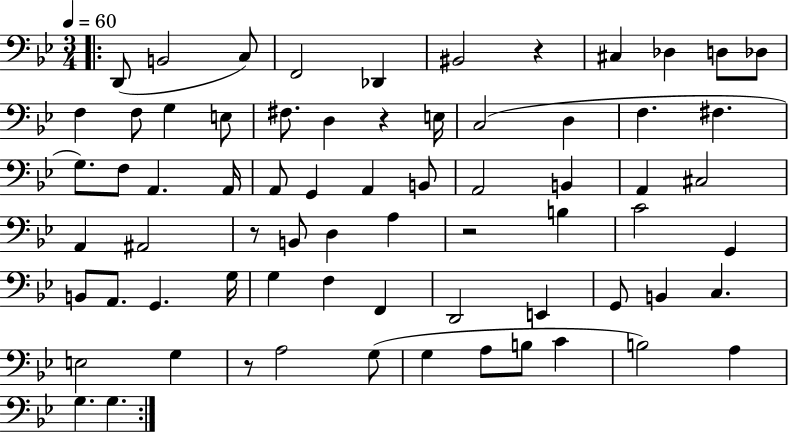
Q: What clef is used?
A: bass